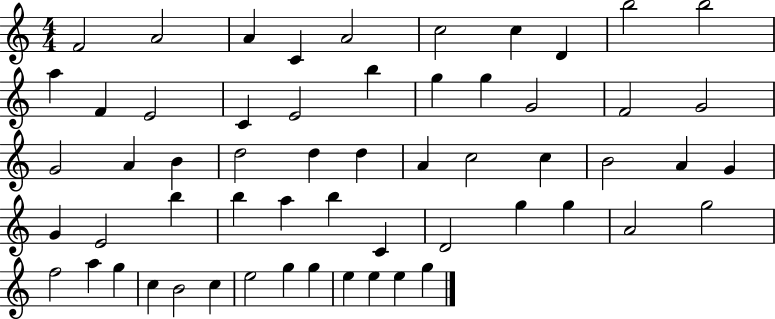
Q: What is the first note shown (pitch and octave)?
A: F4